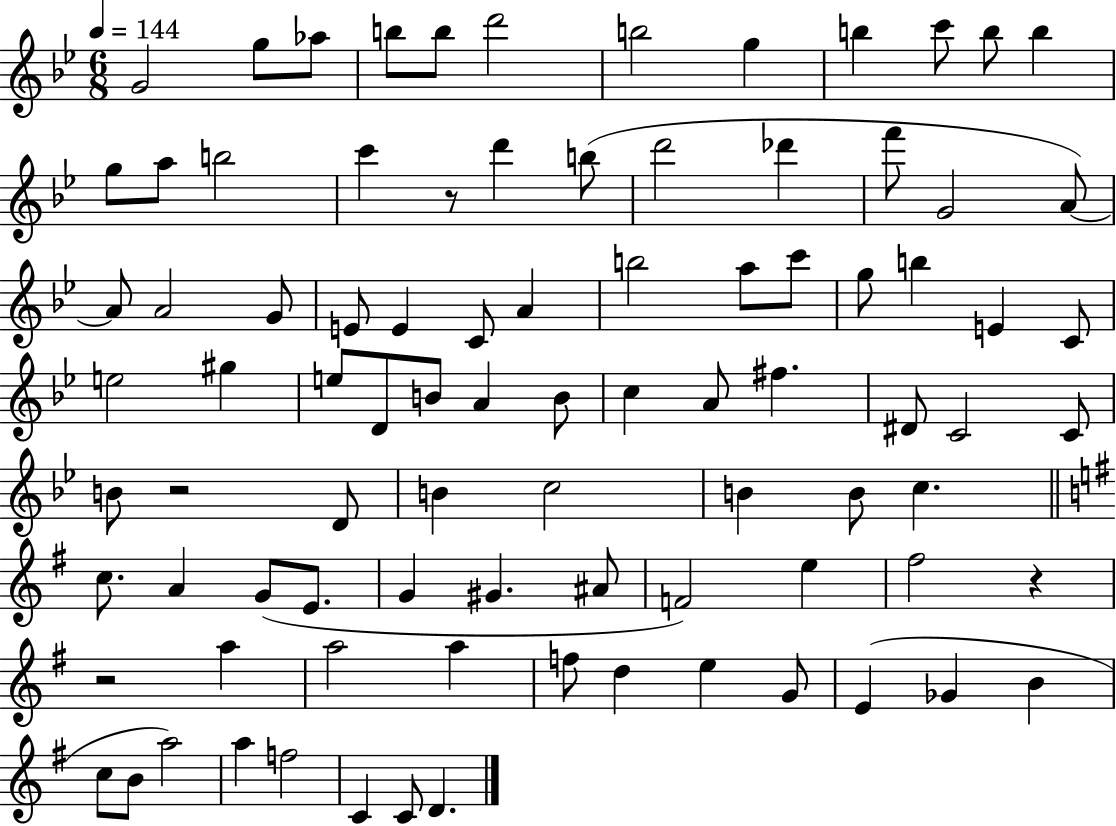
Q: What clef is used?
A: treble